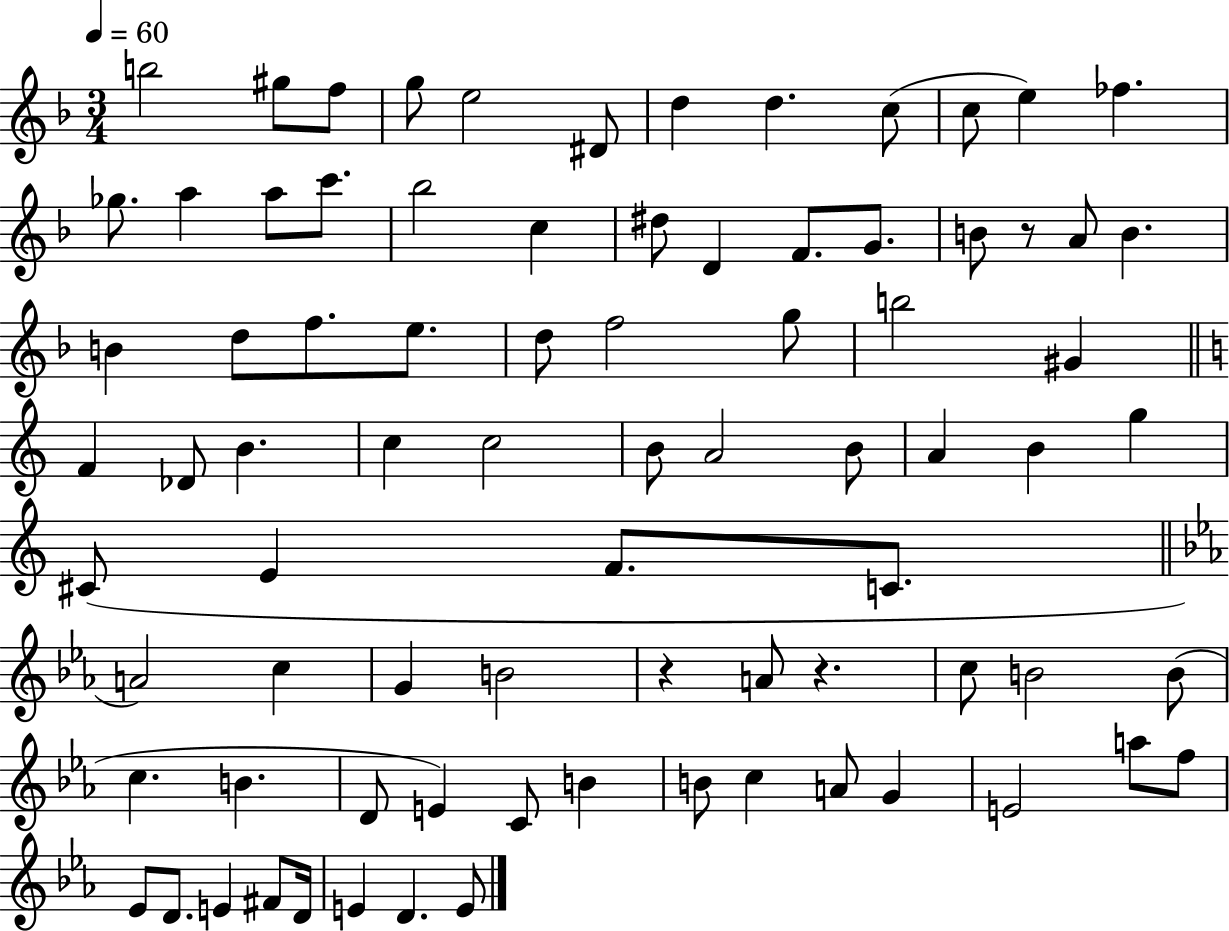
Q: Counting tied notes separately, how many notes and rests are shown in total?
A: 81